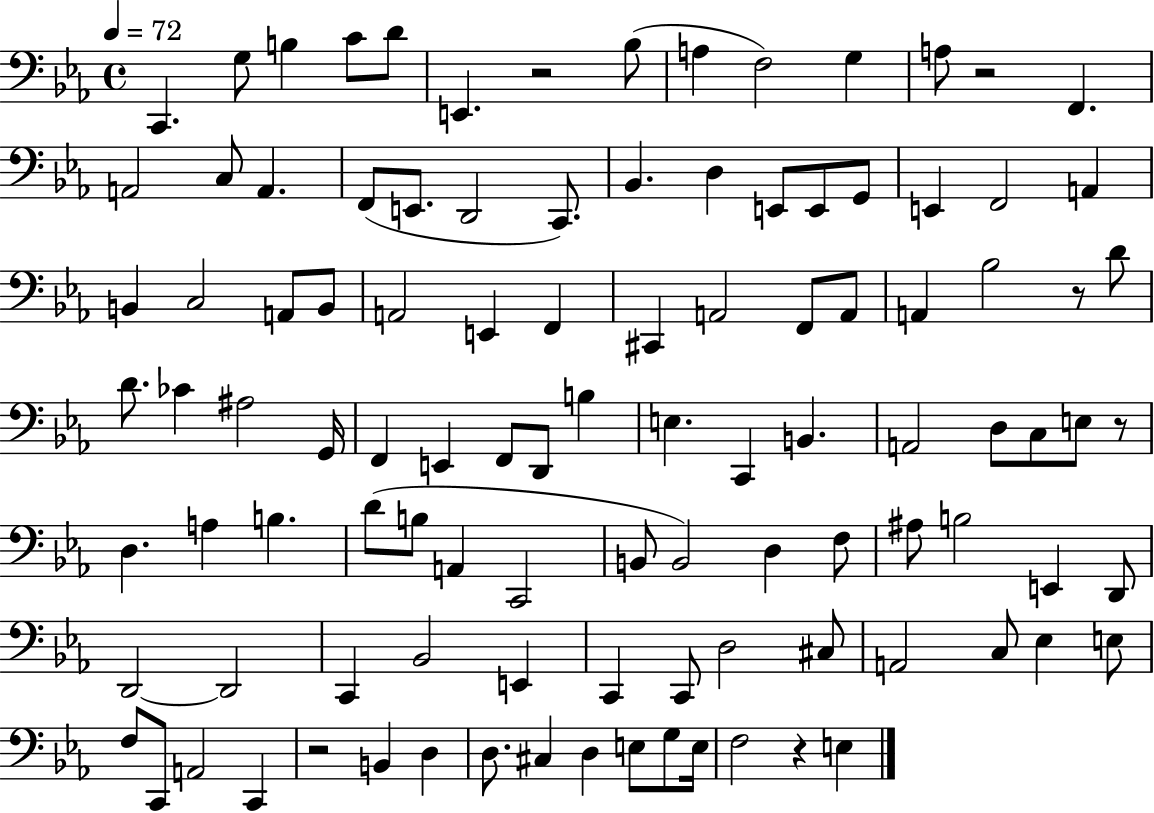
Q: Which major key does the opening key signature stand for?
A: Eb major